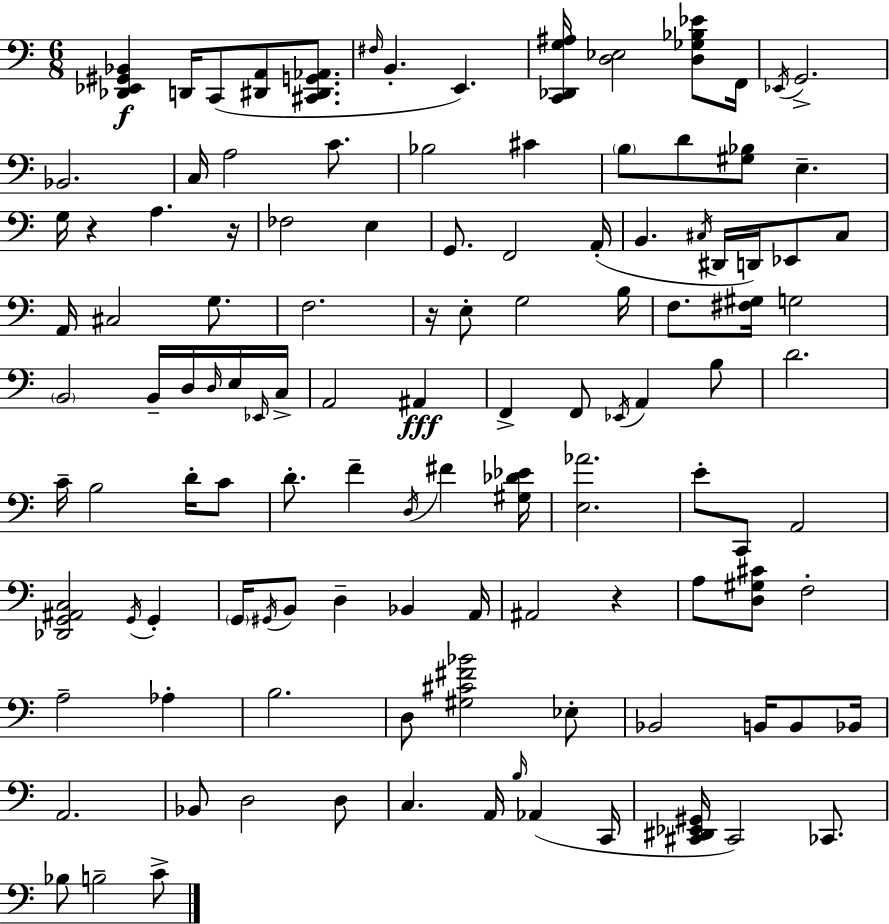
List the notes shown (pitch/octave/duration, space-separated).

[Db2,Eb2,G#2,Bb2]/q D2/s C2/e [D#2,A2]/e [C#2,D#2,G2,Ab2]/e. {F#3/s} B2/q. E2/q. [C2,Db2,G3,A#3]/s [D3,Eb3]/h [D3,Gb3,Bb3,Eb4]/e F2/s {Eb2/s} G2/h. Bb2/h. C3/s A3/h C4/e. Bb3/h C#4/q B3/e D4/e [G#3,Bb3]/e E3/q. G3/s R/q A3/q. R/s Fb3/h E3/q G2/e. F2/h A2/s B2/q. {C#3/s} D#2/s D2/s Eb2/e C#3/e A2/s C#3/h G3/e. F3/h. R/s E3/e G3/h B3/s F3/e. [F#3,G#3]/s G3/h B2/h B2/s D3/s {D3/s} E3/s {Eb2/s} C3/s A2/h A#2/q F2/q F2/e {Eb2/s} A2/q B3/e D4/h. C4/s B3/h D4/s C4/e D4/e. F4/q {D3/s} F#4/q [G#3,Db4,Eb4]/s [E3,Ab4]/h. E4/e C2/e A2/h [Db2,G2,A#2,C3]/h {G2/s} G2/q G2/s {G#2/s} B2/e D3/q Bb2/q A2/s A#2/h R/q A3/e [D3,G#3,C#4]/e F3/h A3/h Ab3/q B3/h. D3/e [G#3,C#4,F#4,Bb4]/h Eb3/e Bb2/h B2/s B2/e Bb2/s A2/h. Bb2/e D3/h D3/e C3/q. A2/s {B3/s} Ab2/q C2/s [C#2,D#2,Eb2,G#2]/s C#2/h Cb2/e. Bb3/e B3/h C4/e